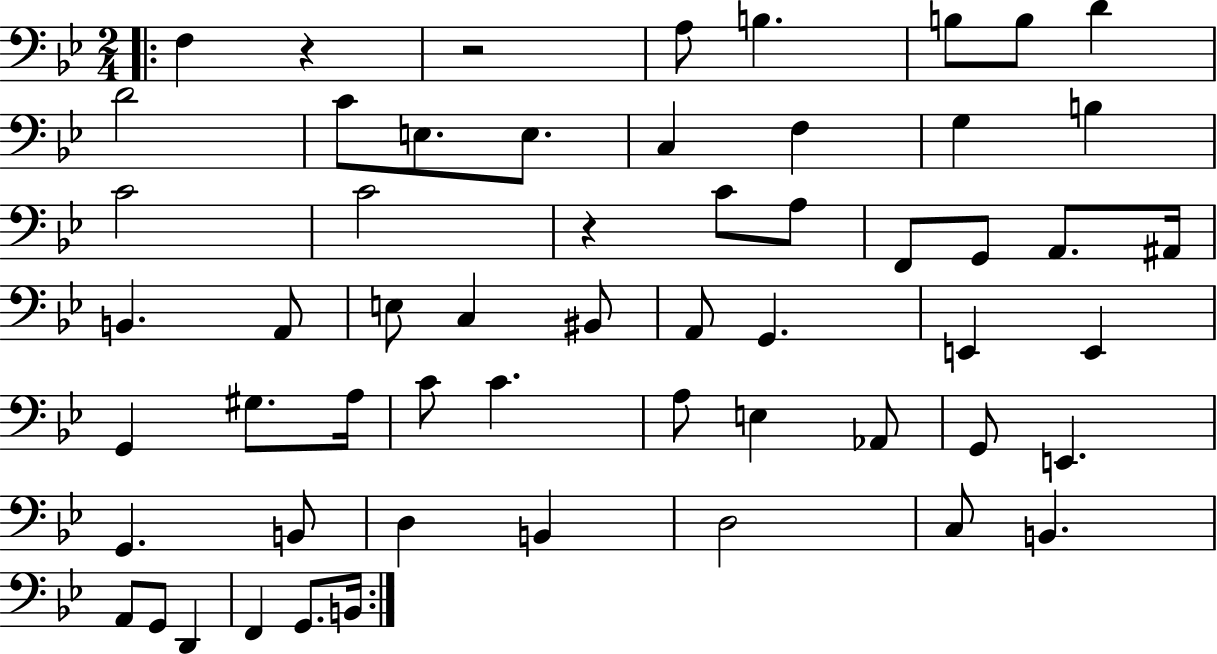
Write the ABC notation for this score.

X:1
T:
M:2/4
L:1/8
K:Bb clef=bass
|: F,2 z2 | z4 | A, =B,3 | =B, =B, D2 |
D4 | C =E,3/2 =E,3/2 | C,2 F,2 | G,2 =B,2 |
C4 | C4 | z2 C A, | F,, G,, A,,3/2 ^A,,/2 |
=B,,3 A,, | =E, C,2 ^B,, | A,, G,,3 | =E,,2 =E,,2 |
G,,2 ^G,3/2 A,/2 | C C3 | A, =E,2 _A,, | G,, =E,,3 |
G,,3 =B,, | D,2 =B,,2 | D,4 | C, =B,,3 |
A,, G,, D,,2 | F,,2 G,,3/2 =B,,/2 :|